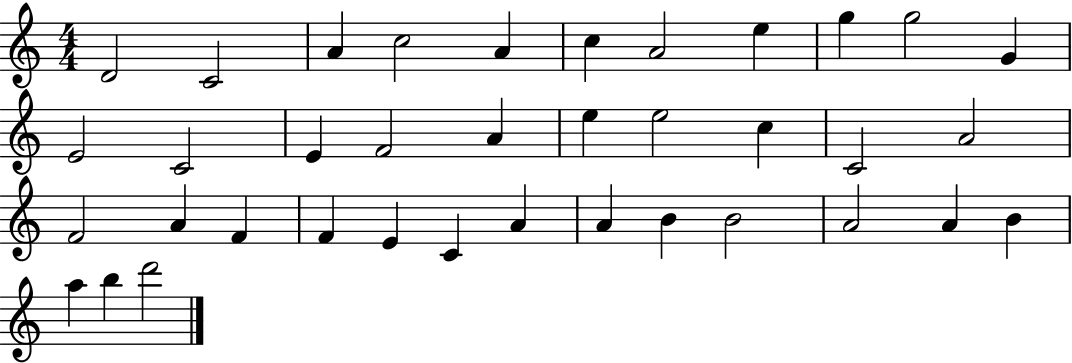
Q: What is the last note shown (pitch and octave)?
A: D6